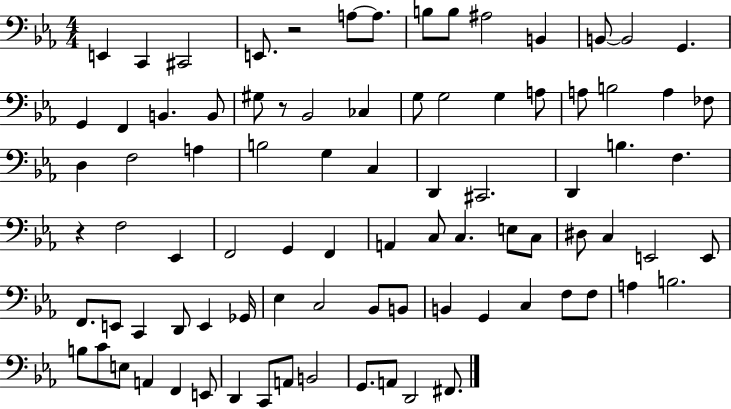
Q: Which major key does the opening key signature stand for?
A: Eb major